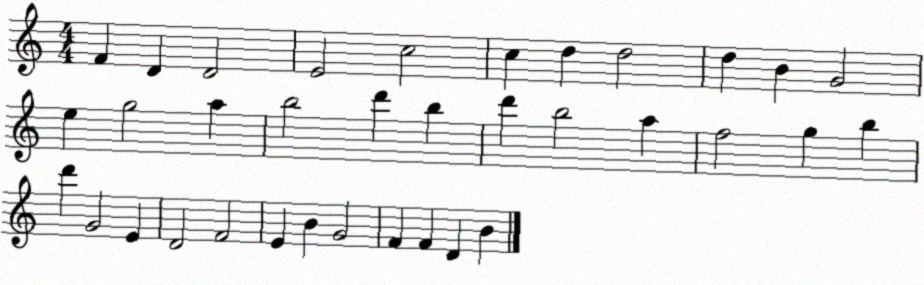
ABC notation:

X:1
T:
M:4/4
L:1/8
K:C
F2 D2 D4 | E4 c4 | c2 d2 d4 | d2 B2 G4 |
e2 g4 a2 | b4 d'2 b2 | d'2 b4 a2 | f4 g2 b2 |
d'2 G4 E2 | D4 F4 | E2 B2 G4 | F2 F2 D2 B2 |]